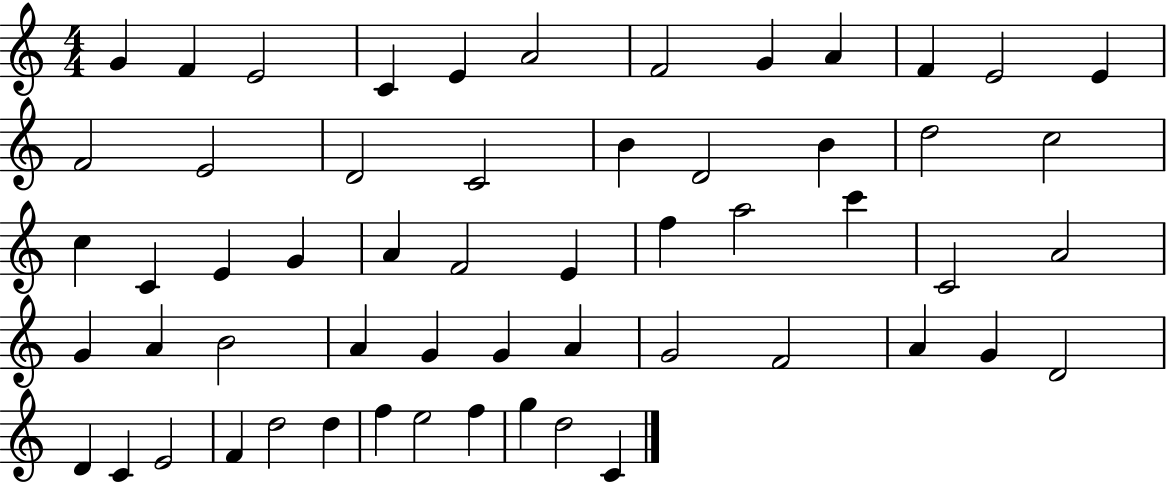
X:1
T:
M:4/4
L:1/8
K:C
G2 F2 E4 | C2 E2 A4 | F4 G2 A2 | F2 E4 E2 |
F4 E4 | D4 C4 | B2 D4 B2 | d4 c4 |
c2 C2 E2 G2 | A2 F4 E2 | f2 a4 c'2 | C4 A4 |
G2 A2 B4 | A2 G2 G2 A2 | G4 F4 | A2 G2 D4 |
D2 C2 E4 | F2 d4 d2 | f2 e4 f2 | g2 d4 C2 |]